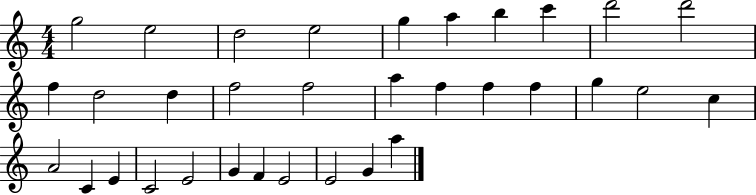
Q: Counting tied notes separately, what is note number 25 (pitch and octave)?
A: E4